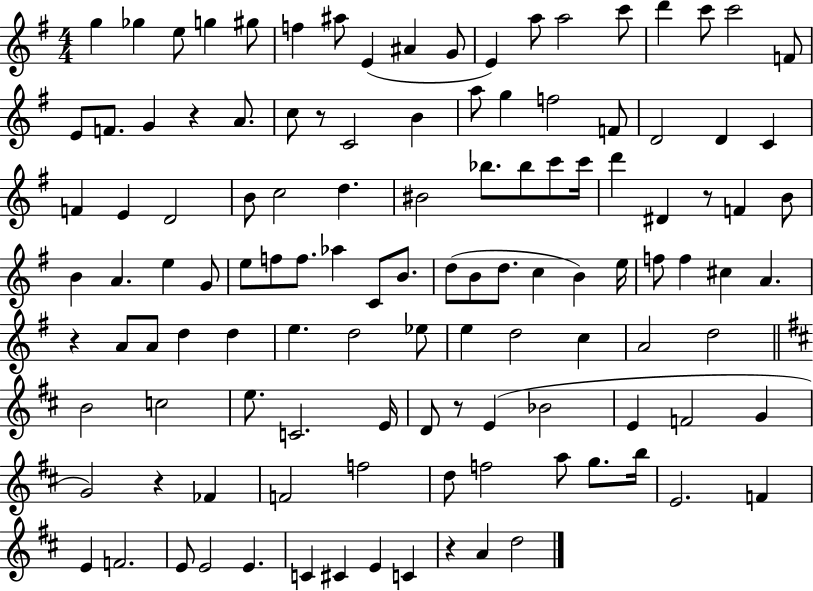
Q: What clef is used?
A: treble